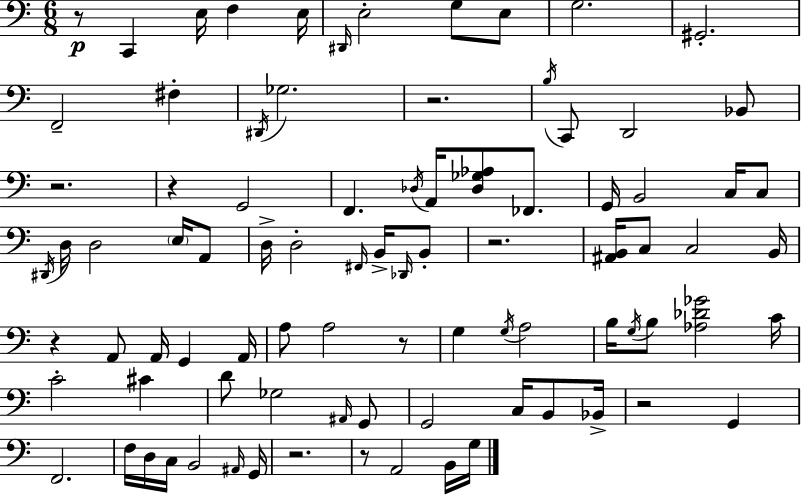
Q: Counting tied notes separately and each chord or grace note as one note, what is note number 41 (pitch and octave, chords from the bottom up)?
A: C3